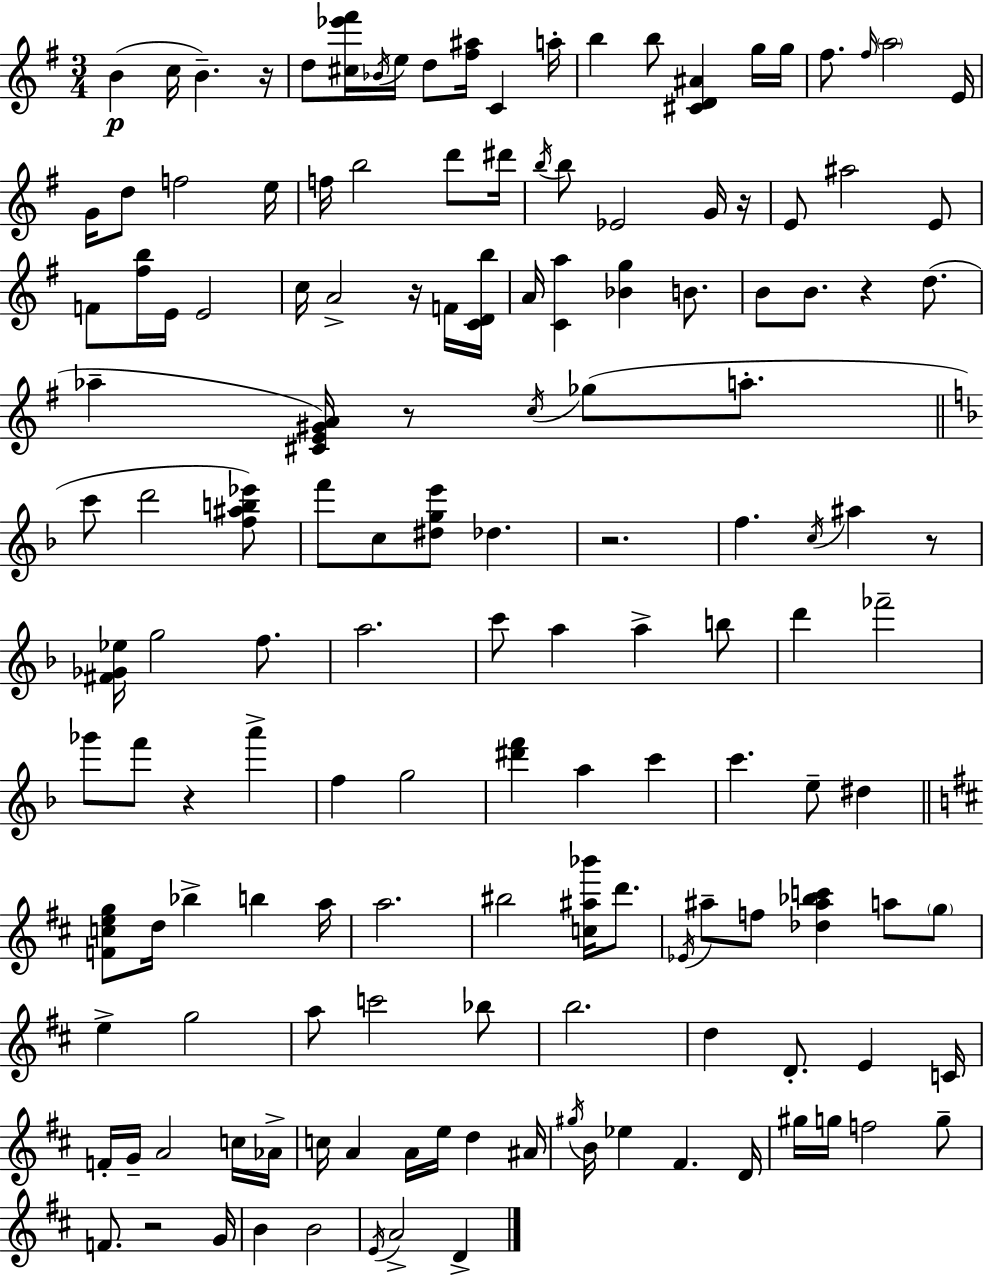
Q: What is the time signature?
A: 3/4